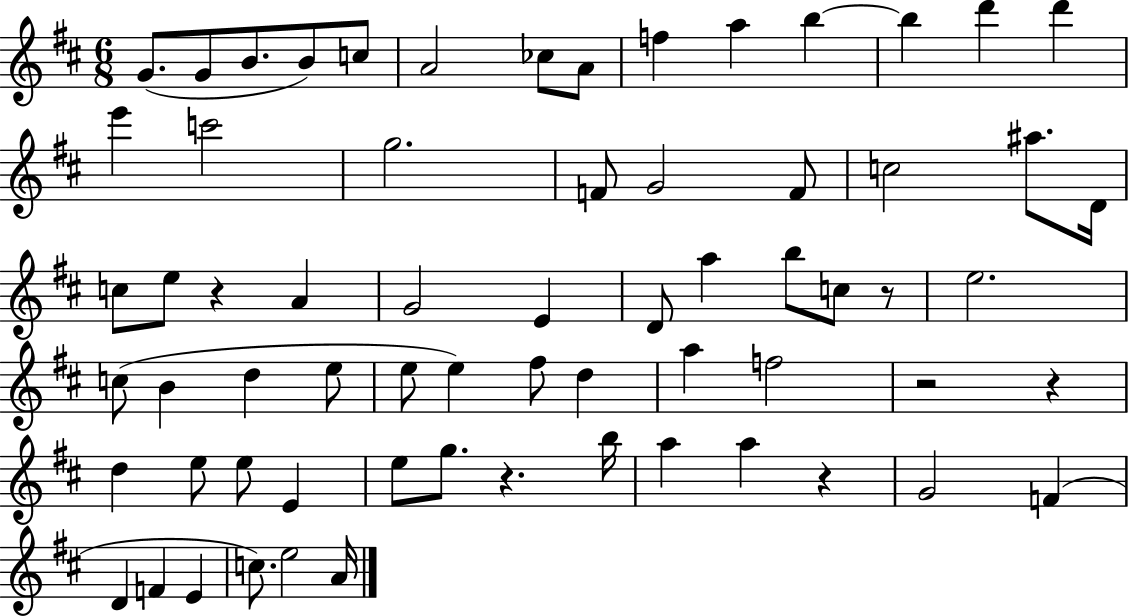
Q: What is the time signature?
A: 6/8